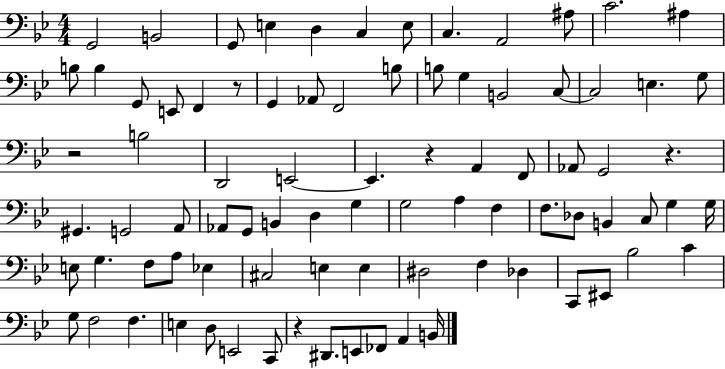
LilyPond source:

{
  \clef bass
  \numericTimeSignature
  \time 4/4
  \key bes \major
  g,2 b,2 | g,8 e4 d4 c4 e8 | c4. a,2 ais8 | c'2. ais4 | \break b8 b4 g,8 e,8 f,4 r8 | g,4 aes,8 f,2 b8 | b8 g4 b,2 c8~ | c2 e4. g8 | \break r2 b2 | d,2 e,2~ | e,4. r4 a,4 f,8 | aes,8 g,2 r4. | \break gis,4. g,2 a,8 | aes,8 g,8 b,4 d4 g4 | g2 a4 f4 | f8. des8 b,4 c8 g4 g16 | \break e8 g4. f8 a8 ees4 | cis2 e4 e4 | dis2 f4 des4 | c,8 eis,8 bes2 c'4 | \break g8 f2 f4. | e4 d8 e,2 c,8 | r4 dis,8. e,8 fes,8 a,4 b,16 | \bar "|."
}